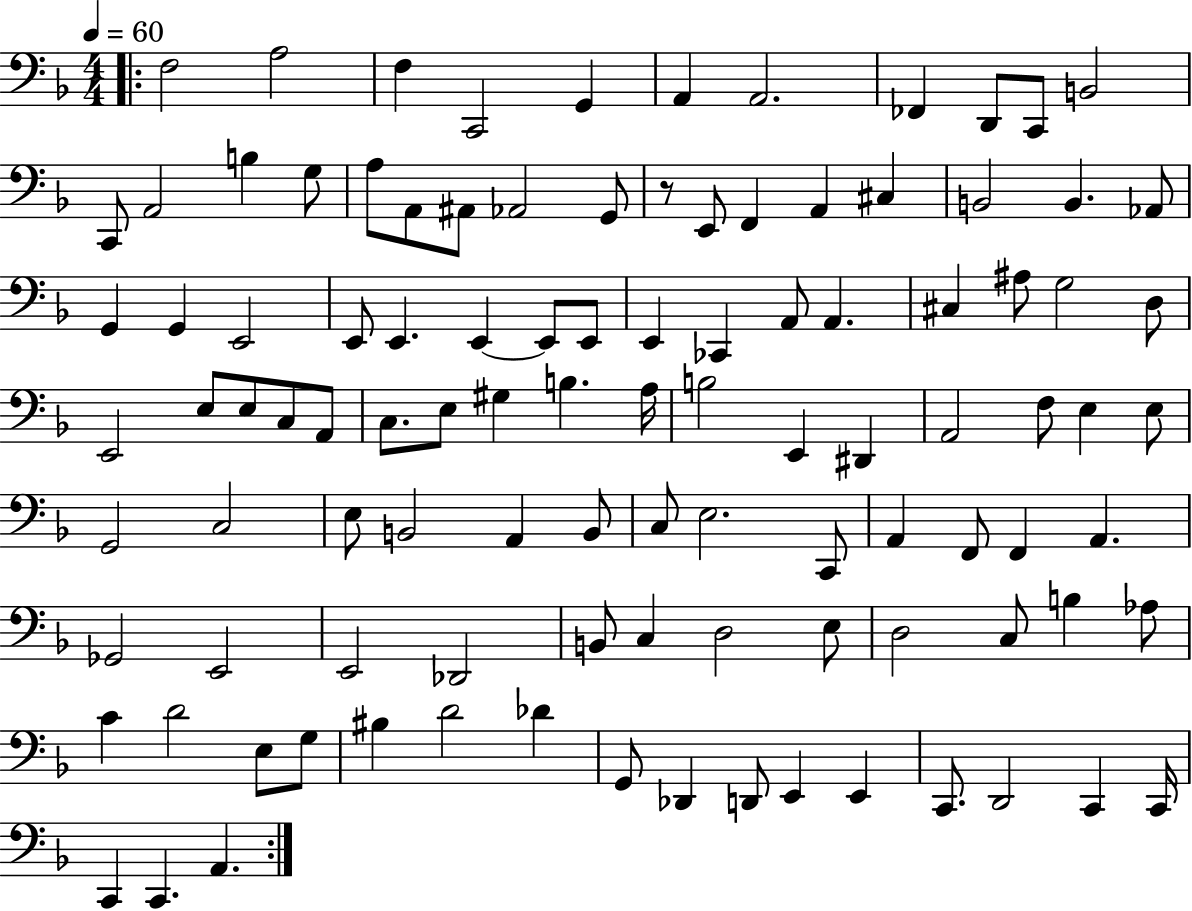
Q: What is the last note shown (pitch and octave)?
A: A2